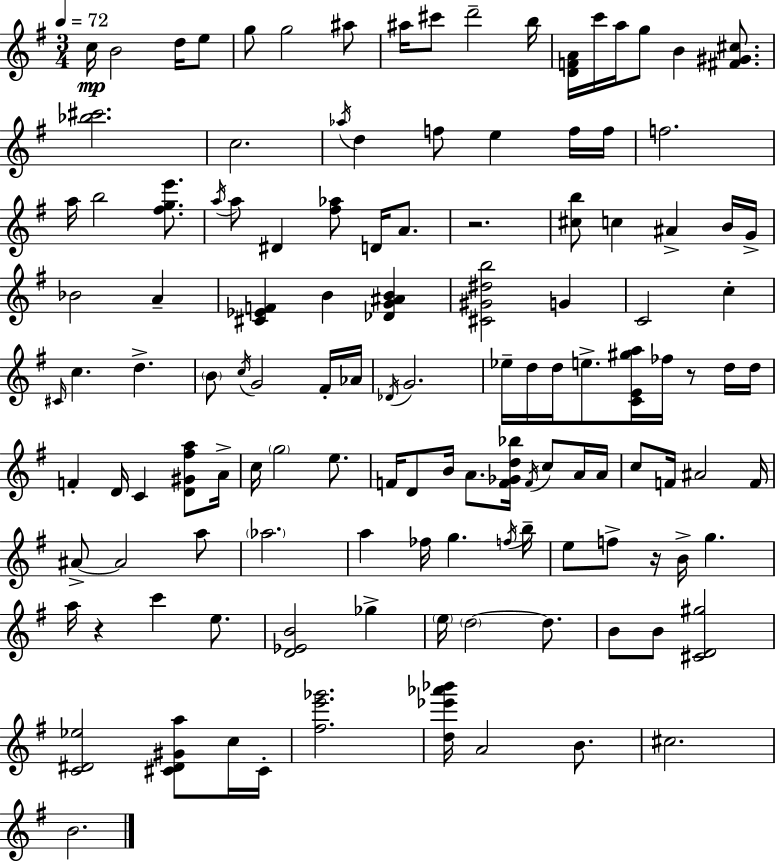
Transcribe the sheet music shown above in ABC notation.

X:1
T:
M:3/4
L:1/8
Q:1/4=72
K:G
!mp!c/2 B4 d/2 e | g g4 ^a | ^a/2 ^c' !tenuto!d'4 b/2 | [D=FA]/2 c'/2 a/2 g B2 [^F^G^c]3/2 |
[_b^c']6 | c6 | {/_a/2} d2 =f e2 =f/2 =f/2 | =f6 |
a/2 b4 [fge']3/2 | {/a/2} a ^D2 [f_a] =D/2 =A3/2 | z6 | [^cb] =c2 !accent!^A2 B/2 !accent!G/2 |
_B4 !tenuto!A2 | [^C_E=F]2 B2 [_DG^AB]2 | [^C^G^db]4 =G2 | C4 .c2 |
{^C/2} =c3 !accent!d3 | B {/c/2} G4 .F/2 _A/2 | {/_D/2} G6 | !tenuto!_e/2 d/2 d/2 !accent!=e3/2 [C=E^ga]/2 _f/2 z d/2 d/2 |
.=F2 D/2 C2 [D^G^fa] !accent!A/2 | c/2 g4 e3/2 | =F/2 D B/2 A3/2 [=F_Gd_b]/2 {/=F/2} c A/2 A/2 | c =F/2 ^A4 =F/2 |
!accent!^A- ^A4 =a | _a6 | a2 _f/2 g3 {/=f/2} !tenuto!b/2 | e !accent!=f z/2 !accent!B/2 g3 |
a/2 z2 c'2 e3/2 | [D_EB]4 !accent!_g2 | e/2 d4- d3/2 | B B [^CD^g]4 |
[C^D_e]4 [^C^D^Ga] =c/2 .^C/2 | [fe'_g']6 | [d_e'_a'_b']/2 =A4 =B3/2 | ^c6 |
B6 |]